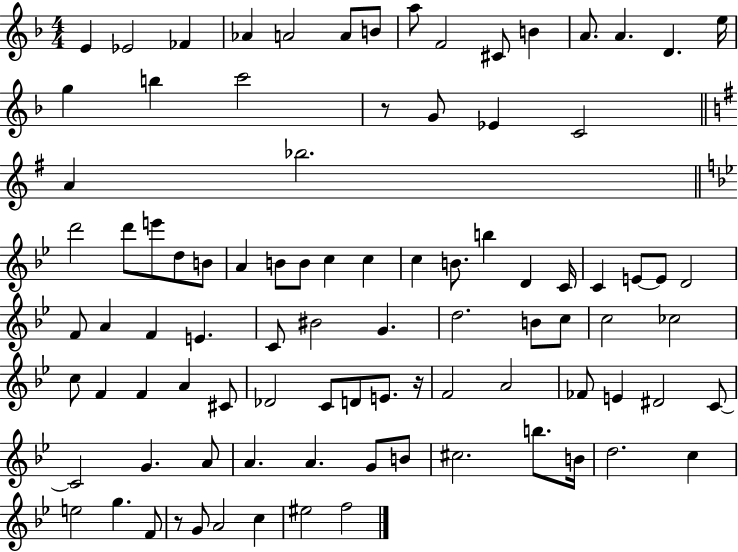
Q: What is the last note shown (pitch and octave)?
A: F5